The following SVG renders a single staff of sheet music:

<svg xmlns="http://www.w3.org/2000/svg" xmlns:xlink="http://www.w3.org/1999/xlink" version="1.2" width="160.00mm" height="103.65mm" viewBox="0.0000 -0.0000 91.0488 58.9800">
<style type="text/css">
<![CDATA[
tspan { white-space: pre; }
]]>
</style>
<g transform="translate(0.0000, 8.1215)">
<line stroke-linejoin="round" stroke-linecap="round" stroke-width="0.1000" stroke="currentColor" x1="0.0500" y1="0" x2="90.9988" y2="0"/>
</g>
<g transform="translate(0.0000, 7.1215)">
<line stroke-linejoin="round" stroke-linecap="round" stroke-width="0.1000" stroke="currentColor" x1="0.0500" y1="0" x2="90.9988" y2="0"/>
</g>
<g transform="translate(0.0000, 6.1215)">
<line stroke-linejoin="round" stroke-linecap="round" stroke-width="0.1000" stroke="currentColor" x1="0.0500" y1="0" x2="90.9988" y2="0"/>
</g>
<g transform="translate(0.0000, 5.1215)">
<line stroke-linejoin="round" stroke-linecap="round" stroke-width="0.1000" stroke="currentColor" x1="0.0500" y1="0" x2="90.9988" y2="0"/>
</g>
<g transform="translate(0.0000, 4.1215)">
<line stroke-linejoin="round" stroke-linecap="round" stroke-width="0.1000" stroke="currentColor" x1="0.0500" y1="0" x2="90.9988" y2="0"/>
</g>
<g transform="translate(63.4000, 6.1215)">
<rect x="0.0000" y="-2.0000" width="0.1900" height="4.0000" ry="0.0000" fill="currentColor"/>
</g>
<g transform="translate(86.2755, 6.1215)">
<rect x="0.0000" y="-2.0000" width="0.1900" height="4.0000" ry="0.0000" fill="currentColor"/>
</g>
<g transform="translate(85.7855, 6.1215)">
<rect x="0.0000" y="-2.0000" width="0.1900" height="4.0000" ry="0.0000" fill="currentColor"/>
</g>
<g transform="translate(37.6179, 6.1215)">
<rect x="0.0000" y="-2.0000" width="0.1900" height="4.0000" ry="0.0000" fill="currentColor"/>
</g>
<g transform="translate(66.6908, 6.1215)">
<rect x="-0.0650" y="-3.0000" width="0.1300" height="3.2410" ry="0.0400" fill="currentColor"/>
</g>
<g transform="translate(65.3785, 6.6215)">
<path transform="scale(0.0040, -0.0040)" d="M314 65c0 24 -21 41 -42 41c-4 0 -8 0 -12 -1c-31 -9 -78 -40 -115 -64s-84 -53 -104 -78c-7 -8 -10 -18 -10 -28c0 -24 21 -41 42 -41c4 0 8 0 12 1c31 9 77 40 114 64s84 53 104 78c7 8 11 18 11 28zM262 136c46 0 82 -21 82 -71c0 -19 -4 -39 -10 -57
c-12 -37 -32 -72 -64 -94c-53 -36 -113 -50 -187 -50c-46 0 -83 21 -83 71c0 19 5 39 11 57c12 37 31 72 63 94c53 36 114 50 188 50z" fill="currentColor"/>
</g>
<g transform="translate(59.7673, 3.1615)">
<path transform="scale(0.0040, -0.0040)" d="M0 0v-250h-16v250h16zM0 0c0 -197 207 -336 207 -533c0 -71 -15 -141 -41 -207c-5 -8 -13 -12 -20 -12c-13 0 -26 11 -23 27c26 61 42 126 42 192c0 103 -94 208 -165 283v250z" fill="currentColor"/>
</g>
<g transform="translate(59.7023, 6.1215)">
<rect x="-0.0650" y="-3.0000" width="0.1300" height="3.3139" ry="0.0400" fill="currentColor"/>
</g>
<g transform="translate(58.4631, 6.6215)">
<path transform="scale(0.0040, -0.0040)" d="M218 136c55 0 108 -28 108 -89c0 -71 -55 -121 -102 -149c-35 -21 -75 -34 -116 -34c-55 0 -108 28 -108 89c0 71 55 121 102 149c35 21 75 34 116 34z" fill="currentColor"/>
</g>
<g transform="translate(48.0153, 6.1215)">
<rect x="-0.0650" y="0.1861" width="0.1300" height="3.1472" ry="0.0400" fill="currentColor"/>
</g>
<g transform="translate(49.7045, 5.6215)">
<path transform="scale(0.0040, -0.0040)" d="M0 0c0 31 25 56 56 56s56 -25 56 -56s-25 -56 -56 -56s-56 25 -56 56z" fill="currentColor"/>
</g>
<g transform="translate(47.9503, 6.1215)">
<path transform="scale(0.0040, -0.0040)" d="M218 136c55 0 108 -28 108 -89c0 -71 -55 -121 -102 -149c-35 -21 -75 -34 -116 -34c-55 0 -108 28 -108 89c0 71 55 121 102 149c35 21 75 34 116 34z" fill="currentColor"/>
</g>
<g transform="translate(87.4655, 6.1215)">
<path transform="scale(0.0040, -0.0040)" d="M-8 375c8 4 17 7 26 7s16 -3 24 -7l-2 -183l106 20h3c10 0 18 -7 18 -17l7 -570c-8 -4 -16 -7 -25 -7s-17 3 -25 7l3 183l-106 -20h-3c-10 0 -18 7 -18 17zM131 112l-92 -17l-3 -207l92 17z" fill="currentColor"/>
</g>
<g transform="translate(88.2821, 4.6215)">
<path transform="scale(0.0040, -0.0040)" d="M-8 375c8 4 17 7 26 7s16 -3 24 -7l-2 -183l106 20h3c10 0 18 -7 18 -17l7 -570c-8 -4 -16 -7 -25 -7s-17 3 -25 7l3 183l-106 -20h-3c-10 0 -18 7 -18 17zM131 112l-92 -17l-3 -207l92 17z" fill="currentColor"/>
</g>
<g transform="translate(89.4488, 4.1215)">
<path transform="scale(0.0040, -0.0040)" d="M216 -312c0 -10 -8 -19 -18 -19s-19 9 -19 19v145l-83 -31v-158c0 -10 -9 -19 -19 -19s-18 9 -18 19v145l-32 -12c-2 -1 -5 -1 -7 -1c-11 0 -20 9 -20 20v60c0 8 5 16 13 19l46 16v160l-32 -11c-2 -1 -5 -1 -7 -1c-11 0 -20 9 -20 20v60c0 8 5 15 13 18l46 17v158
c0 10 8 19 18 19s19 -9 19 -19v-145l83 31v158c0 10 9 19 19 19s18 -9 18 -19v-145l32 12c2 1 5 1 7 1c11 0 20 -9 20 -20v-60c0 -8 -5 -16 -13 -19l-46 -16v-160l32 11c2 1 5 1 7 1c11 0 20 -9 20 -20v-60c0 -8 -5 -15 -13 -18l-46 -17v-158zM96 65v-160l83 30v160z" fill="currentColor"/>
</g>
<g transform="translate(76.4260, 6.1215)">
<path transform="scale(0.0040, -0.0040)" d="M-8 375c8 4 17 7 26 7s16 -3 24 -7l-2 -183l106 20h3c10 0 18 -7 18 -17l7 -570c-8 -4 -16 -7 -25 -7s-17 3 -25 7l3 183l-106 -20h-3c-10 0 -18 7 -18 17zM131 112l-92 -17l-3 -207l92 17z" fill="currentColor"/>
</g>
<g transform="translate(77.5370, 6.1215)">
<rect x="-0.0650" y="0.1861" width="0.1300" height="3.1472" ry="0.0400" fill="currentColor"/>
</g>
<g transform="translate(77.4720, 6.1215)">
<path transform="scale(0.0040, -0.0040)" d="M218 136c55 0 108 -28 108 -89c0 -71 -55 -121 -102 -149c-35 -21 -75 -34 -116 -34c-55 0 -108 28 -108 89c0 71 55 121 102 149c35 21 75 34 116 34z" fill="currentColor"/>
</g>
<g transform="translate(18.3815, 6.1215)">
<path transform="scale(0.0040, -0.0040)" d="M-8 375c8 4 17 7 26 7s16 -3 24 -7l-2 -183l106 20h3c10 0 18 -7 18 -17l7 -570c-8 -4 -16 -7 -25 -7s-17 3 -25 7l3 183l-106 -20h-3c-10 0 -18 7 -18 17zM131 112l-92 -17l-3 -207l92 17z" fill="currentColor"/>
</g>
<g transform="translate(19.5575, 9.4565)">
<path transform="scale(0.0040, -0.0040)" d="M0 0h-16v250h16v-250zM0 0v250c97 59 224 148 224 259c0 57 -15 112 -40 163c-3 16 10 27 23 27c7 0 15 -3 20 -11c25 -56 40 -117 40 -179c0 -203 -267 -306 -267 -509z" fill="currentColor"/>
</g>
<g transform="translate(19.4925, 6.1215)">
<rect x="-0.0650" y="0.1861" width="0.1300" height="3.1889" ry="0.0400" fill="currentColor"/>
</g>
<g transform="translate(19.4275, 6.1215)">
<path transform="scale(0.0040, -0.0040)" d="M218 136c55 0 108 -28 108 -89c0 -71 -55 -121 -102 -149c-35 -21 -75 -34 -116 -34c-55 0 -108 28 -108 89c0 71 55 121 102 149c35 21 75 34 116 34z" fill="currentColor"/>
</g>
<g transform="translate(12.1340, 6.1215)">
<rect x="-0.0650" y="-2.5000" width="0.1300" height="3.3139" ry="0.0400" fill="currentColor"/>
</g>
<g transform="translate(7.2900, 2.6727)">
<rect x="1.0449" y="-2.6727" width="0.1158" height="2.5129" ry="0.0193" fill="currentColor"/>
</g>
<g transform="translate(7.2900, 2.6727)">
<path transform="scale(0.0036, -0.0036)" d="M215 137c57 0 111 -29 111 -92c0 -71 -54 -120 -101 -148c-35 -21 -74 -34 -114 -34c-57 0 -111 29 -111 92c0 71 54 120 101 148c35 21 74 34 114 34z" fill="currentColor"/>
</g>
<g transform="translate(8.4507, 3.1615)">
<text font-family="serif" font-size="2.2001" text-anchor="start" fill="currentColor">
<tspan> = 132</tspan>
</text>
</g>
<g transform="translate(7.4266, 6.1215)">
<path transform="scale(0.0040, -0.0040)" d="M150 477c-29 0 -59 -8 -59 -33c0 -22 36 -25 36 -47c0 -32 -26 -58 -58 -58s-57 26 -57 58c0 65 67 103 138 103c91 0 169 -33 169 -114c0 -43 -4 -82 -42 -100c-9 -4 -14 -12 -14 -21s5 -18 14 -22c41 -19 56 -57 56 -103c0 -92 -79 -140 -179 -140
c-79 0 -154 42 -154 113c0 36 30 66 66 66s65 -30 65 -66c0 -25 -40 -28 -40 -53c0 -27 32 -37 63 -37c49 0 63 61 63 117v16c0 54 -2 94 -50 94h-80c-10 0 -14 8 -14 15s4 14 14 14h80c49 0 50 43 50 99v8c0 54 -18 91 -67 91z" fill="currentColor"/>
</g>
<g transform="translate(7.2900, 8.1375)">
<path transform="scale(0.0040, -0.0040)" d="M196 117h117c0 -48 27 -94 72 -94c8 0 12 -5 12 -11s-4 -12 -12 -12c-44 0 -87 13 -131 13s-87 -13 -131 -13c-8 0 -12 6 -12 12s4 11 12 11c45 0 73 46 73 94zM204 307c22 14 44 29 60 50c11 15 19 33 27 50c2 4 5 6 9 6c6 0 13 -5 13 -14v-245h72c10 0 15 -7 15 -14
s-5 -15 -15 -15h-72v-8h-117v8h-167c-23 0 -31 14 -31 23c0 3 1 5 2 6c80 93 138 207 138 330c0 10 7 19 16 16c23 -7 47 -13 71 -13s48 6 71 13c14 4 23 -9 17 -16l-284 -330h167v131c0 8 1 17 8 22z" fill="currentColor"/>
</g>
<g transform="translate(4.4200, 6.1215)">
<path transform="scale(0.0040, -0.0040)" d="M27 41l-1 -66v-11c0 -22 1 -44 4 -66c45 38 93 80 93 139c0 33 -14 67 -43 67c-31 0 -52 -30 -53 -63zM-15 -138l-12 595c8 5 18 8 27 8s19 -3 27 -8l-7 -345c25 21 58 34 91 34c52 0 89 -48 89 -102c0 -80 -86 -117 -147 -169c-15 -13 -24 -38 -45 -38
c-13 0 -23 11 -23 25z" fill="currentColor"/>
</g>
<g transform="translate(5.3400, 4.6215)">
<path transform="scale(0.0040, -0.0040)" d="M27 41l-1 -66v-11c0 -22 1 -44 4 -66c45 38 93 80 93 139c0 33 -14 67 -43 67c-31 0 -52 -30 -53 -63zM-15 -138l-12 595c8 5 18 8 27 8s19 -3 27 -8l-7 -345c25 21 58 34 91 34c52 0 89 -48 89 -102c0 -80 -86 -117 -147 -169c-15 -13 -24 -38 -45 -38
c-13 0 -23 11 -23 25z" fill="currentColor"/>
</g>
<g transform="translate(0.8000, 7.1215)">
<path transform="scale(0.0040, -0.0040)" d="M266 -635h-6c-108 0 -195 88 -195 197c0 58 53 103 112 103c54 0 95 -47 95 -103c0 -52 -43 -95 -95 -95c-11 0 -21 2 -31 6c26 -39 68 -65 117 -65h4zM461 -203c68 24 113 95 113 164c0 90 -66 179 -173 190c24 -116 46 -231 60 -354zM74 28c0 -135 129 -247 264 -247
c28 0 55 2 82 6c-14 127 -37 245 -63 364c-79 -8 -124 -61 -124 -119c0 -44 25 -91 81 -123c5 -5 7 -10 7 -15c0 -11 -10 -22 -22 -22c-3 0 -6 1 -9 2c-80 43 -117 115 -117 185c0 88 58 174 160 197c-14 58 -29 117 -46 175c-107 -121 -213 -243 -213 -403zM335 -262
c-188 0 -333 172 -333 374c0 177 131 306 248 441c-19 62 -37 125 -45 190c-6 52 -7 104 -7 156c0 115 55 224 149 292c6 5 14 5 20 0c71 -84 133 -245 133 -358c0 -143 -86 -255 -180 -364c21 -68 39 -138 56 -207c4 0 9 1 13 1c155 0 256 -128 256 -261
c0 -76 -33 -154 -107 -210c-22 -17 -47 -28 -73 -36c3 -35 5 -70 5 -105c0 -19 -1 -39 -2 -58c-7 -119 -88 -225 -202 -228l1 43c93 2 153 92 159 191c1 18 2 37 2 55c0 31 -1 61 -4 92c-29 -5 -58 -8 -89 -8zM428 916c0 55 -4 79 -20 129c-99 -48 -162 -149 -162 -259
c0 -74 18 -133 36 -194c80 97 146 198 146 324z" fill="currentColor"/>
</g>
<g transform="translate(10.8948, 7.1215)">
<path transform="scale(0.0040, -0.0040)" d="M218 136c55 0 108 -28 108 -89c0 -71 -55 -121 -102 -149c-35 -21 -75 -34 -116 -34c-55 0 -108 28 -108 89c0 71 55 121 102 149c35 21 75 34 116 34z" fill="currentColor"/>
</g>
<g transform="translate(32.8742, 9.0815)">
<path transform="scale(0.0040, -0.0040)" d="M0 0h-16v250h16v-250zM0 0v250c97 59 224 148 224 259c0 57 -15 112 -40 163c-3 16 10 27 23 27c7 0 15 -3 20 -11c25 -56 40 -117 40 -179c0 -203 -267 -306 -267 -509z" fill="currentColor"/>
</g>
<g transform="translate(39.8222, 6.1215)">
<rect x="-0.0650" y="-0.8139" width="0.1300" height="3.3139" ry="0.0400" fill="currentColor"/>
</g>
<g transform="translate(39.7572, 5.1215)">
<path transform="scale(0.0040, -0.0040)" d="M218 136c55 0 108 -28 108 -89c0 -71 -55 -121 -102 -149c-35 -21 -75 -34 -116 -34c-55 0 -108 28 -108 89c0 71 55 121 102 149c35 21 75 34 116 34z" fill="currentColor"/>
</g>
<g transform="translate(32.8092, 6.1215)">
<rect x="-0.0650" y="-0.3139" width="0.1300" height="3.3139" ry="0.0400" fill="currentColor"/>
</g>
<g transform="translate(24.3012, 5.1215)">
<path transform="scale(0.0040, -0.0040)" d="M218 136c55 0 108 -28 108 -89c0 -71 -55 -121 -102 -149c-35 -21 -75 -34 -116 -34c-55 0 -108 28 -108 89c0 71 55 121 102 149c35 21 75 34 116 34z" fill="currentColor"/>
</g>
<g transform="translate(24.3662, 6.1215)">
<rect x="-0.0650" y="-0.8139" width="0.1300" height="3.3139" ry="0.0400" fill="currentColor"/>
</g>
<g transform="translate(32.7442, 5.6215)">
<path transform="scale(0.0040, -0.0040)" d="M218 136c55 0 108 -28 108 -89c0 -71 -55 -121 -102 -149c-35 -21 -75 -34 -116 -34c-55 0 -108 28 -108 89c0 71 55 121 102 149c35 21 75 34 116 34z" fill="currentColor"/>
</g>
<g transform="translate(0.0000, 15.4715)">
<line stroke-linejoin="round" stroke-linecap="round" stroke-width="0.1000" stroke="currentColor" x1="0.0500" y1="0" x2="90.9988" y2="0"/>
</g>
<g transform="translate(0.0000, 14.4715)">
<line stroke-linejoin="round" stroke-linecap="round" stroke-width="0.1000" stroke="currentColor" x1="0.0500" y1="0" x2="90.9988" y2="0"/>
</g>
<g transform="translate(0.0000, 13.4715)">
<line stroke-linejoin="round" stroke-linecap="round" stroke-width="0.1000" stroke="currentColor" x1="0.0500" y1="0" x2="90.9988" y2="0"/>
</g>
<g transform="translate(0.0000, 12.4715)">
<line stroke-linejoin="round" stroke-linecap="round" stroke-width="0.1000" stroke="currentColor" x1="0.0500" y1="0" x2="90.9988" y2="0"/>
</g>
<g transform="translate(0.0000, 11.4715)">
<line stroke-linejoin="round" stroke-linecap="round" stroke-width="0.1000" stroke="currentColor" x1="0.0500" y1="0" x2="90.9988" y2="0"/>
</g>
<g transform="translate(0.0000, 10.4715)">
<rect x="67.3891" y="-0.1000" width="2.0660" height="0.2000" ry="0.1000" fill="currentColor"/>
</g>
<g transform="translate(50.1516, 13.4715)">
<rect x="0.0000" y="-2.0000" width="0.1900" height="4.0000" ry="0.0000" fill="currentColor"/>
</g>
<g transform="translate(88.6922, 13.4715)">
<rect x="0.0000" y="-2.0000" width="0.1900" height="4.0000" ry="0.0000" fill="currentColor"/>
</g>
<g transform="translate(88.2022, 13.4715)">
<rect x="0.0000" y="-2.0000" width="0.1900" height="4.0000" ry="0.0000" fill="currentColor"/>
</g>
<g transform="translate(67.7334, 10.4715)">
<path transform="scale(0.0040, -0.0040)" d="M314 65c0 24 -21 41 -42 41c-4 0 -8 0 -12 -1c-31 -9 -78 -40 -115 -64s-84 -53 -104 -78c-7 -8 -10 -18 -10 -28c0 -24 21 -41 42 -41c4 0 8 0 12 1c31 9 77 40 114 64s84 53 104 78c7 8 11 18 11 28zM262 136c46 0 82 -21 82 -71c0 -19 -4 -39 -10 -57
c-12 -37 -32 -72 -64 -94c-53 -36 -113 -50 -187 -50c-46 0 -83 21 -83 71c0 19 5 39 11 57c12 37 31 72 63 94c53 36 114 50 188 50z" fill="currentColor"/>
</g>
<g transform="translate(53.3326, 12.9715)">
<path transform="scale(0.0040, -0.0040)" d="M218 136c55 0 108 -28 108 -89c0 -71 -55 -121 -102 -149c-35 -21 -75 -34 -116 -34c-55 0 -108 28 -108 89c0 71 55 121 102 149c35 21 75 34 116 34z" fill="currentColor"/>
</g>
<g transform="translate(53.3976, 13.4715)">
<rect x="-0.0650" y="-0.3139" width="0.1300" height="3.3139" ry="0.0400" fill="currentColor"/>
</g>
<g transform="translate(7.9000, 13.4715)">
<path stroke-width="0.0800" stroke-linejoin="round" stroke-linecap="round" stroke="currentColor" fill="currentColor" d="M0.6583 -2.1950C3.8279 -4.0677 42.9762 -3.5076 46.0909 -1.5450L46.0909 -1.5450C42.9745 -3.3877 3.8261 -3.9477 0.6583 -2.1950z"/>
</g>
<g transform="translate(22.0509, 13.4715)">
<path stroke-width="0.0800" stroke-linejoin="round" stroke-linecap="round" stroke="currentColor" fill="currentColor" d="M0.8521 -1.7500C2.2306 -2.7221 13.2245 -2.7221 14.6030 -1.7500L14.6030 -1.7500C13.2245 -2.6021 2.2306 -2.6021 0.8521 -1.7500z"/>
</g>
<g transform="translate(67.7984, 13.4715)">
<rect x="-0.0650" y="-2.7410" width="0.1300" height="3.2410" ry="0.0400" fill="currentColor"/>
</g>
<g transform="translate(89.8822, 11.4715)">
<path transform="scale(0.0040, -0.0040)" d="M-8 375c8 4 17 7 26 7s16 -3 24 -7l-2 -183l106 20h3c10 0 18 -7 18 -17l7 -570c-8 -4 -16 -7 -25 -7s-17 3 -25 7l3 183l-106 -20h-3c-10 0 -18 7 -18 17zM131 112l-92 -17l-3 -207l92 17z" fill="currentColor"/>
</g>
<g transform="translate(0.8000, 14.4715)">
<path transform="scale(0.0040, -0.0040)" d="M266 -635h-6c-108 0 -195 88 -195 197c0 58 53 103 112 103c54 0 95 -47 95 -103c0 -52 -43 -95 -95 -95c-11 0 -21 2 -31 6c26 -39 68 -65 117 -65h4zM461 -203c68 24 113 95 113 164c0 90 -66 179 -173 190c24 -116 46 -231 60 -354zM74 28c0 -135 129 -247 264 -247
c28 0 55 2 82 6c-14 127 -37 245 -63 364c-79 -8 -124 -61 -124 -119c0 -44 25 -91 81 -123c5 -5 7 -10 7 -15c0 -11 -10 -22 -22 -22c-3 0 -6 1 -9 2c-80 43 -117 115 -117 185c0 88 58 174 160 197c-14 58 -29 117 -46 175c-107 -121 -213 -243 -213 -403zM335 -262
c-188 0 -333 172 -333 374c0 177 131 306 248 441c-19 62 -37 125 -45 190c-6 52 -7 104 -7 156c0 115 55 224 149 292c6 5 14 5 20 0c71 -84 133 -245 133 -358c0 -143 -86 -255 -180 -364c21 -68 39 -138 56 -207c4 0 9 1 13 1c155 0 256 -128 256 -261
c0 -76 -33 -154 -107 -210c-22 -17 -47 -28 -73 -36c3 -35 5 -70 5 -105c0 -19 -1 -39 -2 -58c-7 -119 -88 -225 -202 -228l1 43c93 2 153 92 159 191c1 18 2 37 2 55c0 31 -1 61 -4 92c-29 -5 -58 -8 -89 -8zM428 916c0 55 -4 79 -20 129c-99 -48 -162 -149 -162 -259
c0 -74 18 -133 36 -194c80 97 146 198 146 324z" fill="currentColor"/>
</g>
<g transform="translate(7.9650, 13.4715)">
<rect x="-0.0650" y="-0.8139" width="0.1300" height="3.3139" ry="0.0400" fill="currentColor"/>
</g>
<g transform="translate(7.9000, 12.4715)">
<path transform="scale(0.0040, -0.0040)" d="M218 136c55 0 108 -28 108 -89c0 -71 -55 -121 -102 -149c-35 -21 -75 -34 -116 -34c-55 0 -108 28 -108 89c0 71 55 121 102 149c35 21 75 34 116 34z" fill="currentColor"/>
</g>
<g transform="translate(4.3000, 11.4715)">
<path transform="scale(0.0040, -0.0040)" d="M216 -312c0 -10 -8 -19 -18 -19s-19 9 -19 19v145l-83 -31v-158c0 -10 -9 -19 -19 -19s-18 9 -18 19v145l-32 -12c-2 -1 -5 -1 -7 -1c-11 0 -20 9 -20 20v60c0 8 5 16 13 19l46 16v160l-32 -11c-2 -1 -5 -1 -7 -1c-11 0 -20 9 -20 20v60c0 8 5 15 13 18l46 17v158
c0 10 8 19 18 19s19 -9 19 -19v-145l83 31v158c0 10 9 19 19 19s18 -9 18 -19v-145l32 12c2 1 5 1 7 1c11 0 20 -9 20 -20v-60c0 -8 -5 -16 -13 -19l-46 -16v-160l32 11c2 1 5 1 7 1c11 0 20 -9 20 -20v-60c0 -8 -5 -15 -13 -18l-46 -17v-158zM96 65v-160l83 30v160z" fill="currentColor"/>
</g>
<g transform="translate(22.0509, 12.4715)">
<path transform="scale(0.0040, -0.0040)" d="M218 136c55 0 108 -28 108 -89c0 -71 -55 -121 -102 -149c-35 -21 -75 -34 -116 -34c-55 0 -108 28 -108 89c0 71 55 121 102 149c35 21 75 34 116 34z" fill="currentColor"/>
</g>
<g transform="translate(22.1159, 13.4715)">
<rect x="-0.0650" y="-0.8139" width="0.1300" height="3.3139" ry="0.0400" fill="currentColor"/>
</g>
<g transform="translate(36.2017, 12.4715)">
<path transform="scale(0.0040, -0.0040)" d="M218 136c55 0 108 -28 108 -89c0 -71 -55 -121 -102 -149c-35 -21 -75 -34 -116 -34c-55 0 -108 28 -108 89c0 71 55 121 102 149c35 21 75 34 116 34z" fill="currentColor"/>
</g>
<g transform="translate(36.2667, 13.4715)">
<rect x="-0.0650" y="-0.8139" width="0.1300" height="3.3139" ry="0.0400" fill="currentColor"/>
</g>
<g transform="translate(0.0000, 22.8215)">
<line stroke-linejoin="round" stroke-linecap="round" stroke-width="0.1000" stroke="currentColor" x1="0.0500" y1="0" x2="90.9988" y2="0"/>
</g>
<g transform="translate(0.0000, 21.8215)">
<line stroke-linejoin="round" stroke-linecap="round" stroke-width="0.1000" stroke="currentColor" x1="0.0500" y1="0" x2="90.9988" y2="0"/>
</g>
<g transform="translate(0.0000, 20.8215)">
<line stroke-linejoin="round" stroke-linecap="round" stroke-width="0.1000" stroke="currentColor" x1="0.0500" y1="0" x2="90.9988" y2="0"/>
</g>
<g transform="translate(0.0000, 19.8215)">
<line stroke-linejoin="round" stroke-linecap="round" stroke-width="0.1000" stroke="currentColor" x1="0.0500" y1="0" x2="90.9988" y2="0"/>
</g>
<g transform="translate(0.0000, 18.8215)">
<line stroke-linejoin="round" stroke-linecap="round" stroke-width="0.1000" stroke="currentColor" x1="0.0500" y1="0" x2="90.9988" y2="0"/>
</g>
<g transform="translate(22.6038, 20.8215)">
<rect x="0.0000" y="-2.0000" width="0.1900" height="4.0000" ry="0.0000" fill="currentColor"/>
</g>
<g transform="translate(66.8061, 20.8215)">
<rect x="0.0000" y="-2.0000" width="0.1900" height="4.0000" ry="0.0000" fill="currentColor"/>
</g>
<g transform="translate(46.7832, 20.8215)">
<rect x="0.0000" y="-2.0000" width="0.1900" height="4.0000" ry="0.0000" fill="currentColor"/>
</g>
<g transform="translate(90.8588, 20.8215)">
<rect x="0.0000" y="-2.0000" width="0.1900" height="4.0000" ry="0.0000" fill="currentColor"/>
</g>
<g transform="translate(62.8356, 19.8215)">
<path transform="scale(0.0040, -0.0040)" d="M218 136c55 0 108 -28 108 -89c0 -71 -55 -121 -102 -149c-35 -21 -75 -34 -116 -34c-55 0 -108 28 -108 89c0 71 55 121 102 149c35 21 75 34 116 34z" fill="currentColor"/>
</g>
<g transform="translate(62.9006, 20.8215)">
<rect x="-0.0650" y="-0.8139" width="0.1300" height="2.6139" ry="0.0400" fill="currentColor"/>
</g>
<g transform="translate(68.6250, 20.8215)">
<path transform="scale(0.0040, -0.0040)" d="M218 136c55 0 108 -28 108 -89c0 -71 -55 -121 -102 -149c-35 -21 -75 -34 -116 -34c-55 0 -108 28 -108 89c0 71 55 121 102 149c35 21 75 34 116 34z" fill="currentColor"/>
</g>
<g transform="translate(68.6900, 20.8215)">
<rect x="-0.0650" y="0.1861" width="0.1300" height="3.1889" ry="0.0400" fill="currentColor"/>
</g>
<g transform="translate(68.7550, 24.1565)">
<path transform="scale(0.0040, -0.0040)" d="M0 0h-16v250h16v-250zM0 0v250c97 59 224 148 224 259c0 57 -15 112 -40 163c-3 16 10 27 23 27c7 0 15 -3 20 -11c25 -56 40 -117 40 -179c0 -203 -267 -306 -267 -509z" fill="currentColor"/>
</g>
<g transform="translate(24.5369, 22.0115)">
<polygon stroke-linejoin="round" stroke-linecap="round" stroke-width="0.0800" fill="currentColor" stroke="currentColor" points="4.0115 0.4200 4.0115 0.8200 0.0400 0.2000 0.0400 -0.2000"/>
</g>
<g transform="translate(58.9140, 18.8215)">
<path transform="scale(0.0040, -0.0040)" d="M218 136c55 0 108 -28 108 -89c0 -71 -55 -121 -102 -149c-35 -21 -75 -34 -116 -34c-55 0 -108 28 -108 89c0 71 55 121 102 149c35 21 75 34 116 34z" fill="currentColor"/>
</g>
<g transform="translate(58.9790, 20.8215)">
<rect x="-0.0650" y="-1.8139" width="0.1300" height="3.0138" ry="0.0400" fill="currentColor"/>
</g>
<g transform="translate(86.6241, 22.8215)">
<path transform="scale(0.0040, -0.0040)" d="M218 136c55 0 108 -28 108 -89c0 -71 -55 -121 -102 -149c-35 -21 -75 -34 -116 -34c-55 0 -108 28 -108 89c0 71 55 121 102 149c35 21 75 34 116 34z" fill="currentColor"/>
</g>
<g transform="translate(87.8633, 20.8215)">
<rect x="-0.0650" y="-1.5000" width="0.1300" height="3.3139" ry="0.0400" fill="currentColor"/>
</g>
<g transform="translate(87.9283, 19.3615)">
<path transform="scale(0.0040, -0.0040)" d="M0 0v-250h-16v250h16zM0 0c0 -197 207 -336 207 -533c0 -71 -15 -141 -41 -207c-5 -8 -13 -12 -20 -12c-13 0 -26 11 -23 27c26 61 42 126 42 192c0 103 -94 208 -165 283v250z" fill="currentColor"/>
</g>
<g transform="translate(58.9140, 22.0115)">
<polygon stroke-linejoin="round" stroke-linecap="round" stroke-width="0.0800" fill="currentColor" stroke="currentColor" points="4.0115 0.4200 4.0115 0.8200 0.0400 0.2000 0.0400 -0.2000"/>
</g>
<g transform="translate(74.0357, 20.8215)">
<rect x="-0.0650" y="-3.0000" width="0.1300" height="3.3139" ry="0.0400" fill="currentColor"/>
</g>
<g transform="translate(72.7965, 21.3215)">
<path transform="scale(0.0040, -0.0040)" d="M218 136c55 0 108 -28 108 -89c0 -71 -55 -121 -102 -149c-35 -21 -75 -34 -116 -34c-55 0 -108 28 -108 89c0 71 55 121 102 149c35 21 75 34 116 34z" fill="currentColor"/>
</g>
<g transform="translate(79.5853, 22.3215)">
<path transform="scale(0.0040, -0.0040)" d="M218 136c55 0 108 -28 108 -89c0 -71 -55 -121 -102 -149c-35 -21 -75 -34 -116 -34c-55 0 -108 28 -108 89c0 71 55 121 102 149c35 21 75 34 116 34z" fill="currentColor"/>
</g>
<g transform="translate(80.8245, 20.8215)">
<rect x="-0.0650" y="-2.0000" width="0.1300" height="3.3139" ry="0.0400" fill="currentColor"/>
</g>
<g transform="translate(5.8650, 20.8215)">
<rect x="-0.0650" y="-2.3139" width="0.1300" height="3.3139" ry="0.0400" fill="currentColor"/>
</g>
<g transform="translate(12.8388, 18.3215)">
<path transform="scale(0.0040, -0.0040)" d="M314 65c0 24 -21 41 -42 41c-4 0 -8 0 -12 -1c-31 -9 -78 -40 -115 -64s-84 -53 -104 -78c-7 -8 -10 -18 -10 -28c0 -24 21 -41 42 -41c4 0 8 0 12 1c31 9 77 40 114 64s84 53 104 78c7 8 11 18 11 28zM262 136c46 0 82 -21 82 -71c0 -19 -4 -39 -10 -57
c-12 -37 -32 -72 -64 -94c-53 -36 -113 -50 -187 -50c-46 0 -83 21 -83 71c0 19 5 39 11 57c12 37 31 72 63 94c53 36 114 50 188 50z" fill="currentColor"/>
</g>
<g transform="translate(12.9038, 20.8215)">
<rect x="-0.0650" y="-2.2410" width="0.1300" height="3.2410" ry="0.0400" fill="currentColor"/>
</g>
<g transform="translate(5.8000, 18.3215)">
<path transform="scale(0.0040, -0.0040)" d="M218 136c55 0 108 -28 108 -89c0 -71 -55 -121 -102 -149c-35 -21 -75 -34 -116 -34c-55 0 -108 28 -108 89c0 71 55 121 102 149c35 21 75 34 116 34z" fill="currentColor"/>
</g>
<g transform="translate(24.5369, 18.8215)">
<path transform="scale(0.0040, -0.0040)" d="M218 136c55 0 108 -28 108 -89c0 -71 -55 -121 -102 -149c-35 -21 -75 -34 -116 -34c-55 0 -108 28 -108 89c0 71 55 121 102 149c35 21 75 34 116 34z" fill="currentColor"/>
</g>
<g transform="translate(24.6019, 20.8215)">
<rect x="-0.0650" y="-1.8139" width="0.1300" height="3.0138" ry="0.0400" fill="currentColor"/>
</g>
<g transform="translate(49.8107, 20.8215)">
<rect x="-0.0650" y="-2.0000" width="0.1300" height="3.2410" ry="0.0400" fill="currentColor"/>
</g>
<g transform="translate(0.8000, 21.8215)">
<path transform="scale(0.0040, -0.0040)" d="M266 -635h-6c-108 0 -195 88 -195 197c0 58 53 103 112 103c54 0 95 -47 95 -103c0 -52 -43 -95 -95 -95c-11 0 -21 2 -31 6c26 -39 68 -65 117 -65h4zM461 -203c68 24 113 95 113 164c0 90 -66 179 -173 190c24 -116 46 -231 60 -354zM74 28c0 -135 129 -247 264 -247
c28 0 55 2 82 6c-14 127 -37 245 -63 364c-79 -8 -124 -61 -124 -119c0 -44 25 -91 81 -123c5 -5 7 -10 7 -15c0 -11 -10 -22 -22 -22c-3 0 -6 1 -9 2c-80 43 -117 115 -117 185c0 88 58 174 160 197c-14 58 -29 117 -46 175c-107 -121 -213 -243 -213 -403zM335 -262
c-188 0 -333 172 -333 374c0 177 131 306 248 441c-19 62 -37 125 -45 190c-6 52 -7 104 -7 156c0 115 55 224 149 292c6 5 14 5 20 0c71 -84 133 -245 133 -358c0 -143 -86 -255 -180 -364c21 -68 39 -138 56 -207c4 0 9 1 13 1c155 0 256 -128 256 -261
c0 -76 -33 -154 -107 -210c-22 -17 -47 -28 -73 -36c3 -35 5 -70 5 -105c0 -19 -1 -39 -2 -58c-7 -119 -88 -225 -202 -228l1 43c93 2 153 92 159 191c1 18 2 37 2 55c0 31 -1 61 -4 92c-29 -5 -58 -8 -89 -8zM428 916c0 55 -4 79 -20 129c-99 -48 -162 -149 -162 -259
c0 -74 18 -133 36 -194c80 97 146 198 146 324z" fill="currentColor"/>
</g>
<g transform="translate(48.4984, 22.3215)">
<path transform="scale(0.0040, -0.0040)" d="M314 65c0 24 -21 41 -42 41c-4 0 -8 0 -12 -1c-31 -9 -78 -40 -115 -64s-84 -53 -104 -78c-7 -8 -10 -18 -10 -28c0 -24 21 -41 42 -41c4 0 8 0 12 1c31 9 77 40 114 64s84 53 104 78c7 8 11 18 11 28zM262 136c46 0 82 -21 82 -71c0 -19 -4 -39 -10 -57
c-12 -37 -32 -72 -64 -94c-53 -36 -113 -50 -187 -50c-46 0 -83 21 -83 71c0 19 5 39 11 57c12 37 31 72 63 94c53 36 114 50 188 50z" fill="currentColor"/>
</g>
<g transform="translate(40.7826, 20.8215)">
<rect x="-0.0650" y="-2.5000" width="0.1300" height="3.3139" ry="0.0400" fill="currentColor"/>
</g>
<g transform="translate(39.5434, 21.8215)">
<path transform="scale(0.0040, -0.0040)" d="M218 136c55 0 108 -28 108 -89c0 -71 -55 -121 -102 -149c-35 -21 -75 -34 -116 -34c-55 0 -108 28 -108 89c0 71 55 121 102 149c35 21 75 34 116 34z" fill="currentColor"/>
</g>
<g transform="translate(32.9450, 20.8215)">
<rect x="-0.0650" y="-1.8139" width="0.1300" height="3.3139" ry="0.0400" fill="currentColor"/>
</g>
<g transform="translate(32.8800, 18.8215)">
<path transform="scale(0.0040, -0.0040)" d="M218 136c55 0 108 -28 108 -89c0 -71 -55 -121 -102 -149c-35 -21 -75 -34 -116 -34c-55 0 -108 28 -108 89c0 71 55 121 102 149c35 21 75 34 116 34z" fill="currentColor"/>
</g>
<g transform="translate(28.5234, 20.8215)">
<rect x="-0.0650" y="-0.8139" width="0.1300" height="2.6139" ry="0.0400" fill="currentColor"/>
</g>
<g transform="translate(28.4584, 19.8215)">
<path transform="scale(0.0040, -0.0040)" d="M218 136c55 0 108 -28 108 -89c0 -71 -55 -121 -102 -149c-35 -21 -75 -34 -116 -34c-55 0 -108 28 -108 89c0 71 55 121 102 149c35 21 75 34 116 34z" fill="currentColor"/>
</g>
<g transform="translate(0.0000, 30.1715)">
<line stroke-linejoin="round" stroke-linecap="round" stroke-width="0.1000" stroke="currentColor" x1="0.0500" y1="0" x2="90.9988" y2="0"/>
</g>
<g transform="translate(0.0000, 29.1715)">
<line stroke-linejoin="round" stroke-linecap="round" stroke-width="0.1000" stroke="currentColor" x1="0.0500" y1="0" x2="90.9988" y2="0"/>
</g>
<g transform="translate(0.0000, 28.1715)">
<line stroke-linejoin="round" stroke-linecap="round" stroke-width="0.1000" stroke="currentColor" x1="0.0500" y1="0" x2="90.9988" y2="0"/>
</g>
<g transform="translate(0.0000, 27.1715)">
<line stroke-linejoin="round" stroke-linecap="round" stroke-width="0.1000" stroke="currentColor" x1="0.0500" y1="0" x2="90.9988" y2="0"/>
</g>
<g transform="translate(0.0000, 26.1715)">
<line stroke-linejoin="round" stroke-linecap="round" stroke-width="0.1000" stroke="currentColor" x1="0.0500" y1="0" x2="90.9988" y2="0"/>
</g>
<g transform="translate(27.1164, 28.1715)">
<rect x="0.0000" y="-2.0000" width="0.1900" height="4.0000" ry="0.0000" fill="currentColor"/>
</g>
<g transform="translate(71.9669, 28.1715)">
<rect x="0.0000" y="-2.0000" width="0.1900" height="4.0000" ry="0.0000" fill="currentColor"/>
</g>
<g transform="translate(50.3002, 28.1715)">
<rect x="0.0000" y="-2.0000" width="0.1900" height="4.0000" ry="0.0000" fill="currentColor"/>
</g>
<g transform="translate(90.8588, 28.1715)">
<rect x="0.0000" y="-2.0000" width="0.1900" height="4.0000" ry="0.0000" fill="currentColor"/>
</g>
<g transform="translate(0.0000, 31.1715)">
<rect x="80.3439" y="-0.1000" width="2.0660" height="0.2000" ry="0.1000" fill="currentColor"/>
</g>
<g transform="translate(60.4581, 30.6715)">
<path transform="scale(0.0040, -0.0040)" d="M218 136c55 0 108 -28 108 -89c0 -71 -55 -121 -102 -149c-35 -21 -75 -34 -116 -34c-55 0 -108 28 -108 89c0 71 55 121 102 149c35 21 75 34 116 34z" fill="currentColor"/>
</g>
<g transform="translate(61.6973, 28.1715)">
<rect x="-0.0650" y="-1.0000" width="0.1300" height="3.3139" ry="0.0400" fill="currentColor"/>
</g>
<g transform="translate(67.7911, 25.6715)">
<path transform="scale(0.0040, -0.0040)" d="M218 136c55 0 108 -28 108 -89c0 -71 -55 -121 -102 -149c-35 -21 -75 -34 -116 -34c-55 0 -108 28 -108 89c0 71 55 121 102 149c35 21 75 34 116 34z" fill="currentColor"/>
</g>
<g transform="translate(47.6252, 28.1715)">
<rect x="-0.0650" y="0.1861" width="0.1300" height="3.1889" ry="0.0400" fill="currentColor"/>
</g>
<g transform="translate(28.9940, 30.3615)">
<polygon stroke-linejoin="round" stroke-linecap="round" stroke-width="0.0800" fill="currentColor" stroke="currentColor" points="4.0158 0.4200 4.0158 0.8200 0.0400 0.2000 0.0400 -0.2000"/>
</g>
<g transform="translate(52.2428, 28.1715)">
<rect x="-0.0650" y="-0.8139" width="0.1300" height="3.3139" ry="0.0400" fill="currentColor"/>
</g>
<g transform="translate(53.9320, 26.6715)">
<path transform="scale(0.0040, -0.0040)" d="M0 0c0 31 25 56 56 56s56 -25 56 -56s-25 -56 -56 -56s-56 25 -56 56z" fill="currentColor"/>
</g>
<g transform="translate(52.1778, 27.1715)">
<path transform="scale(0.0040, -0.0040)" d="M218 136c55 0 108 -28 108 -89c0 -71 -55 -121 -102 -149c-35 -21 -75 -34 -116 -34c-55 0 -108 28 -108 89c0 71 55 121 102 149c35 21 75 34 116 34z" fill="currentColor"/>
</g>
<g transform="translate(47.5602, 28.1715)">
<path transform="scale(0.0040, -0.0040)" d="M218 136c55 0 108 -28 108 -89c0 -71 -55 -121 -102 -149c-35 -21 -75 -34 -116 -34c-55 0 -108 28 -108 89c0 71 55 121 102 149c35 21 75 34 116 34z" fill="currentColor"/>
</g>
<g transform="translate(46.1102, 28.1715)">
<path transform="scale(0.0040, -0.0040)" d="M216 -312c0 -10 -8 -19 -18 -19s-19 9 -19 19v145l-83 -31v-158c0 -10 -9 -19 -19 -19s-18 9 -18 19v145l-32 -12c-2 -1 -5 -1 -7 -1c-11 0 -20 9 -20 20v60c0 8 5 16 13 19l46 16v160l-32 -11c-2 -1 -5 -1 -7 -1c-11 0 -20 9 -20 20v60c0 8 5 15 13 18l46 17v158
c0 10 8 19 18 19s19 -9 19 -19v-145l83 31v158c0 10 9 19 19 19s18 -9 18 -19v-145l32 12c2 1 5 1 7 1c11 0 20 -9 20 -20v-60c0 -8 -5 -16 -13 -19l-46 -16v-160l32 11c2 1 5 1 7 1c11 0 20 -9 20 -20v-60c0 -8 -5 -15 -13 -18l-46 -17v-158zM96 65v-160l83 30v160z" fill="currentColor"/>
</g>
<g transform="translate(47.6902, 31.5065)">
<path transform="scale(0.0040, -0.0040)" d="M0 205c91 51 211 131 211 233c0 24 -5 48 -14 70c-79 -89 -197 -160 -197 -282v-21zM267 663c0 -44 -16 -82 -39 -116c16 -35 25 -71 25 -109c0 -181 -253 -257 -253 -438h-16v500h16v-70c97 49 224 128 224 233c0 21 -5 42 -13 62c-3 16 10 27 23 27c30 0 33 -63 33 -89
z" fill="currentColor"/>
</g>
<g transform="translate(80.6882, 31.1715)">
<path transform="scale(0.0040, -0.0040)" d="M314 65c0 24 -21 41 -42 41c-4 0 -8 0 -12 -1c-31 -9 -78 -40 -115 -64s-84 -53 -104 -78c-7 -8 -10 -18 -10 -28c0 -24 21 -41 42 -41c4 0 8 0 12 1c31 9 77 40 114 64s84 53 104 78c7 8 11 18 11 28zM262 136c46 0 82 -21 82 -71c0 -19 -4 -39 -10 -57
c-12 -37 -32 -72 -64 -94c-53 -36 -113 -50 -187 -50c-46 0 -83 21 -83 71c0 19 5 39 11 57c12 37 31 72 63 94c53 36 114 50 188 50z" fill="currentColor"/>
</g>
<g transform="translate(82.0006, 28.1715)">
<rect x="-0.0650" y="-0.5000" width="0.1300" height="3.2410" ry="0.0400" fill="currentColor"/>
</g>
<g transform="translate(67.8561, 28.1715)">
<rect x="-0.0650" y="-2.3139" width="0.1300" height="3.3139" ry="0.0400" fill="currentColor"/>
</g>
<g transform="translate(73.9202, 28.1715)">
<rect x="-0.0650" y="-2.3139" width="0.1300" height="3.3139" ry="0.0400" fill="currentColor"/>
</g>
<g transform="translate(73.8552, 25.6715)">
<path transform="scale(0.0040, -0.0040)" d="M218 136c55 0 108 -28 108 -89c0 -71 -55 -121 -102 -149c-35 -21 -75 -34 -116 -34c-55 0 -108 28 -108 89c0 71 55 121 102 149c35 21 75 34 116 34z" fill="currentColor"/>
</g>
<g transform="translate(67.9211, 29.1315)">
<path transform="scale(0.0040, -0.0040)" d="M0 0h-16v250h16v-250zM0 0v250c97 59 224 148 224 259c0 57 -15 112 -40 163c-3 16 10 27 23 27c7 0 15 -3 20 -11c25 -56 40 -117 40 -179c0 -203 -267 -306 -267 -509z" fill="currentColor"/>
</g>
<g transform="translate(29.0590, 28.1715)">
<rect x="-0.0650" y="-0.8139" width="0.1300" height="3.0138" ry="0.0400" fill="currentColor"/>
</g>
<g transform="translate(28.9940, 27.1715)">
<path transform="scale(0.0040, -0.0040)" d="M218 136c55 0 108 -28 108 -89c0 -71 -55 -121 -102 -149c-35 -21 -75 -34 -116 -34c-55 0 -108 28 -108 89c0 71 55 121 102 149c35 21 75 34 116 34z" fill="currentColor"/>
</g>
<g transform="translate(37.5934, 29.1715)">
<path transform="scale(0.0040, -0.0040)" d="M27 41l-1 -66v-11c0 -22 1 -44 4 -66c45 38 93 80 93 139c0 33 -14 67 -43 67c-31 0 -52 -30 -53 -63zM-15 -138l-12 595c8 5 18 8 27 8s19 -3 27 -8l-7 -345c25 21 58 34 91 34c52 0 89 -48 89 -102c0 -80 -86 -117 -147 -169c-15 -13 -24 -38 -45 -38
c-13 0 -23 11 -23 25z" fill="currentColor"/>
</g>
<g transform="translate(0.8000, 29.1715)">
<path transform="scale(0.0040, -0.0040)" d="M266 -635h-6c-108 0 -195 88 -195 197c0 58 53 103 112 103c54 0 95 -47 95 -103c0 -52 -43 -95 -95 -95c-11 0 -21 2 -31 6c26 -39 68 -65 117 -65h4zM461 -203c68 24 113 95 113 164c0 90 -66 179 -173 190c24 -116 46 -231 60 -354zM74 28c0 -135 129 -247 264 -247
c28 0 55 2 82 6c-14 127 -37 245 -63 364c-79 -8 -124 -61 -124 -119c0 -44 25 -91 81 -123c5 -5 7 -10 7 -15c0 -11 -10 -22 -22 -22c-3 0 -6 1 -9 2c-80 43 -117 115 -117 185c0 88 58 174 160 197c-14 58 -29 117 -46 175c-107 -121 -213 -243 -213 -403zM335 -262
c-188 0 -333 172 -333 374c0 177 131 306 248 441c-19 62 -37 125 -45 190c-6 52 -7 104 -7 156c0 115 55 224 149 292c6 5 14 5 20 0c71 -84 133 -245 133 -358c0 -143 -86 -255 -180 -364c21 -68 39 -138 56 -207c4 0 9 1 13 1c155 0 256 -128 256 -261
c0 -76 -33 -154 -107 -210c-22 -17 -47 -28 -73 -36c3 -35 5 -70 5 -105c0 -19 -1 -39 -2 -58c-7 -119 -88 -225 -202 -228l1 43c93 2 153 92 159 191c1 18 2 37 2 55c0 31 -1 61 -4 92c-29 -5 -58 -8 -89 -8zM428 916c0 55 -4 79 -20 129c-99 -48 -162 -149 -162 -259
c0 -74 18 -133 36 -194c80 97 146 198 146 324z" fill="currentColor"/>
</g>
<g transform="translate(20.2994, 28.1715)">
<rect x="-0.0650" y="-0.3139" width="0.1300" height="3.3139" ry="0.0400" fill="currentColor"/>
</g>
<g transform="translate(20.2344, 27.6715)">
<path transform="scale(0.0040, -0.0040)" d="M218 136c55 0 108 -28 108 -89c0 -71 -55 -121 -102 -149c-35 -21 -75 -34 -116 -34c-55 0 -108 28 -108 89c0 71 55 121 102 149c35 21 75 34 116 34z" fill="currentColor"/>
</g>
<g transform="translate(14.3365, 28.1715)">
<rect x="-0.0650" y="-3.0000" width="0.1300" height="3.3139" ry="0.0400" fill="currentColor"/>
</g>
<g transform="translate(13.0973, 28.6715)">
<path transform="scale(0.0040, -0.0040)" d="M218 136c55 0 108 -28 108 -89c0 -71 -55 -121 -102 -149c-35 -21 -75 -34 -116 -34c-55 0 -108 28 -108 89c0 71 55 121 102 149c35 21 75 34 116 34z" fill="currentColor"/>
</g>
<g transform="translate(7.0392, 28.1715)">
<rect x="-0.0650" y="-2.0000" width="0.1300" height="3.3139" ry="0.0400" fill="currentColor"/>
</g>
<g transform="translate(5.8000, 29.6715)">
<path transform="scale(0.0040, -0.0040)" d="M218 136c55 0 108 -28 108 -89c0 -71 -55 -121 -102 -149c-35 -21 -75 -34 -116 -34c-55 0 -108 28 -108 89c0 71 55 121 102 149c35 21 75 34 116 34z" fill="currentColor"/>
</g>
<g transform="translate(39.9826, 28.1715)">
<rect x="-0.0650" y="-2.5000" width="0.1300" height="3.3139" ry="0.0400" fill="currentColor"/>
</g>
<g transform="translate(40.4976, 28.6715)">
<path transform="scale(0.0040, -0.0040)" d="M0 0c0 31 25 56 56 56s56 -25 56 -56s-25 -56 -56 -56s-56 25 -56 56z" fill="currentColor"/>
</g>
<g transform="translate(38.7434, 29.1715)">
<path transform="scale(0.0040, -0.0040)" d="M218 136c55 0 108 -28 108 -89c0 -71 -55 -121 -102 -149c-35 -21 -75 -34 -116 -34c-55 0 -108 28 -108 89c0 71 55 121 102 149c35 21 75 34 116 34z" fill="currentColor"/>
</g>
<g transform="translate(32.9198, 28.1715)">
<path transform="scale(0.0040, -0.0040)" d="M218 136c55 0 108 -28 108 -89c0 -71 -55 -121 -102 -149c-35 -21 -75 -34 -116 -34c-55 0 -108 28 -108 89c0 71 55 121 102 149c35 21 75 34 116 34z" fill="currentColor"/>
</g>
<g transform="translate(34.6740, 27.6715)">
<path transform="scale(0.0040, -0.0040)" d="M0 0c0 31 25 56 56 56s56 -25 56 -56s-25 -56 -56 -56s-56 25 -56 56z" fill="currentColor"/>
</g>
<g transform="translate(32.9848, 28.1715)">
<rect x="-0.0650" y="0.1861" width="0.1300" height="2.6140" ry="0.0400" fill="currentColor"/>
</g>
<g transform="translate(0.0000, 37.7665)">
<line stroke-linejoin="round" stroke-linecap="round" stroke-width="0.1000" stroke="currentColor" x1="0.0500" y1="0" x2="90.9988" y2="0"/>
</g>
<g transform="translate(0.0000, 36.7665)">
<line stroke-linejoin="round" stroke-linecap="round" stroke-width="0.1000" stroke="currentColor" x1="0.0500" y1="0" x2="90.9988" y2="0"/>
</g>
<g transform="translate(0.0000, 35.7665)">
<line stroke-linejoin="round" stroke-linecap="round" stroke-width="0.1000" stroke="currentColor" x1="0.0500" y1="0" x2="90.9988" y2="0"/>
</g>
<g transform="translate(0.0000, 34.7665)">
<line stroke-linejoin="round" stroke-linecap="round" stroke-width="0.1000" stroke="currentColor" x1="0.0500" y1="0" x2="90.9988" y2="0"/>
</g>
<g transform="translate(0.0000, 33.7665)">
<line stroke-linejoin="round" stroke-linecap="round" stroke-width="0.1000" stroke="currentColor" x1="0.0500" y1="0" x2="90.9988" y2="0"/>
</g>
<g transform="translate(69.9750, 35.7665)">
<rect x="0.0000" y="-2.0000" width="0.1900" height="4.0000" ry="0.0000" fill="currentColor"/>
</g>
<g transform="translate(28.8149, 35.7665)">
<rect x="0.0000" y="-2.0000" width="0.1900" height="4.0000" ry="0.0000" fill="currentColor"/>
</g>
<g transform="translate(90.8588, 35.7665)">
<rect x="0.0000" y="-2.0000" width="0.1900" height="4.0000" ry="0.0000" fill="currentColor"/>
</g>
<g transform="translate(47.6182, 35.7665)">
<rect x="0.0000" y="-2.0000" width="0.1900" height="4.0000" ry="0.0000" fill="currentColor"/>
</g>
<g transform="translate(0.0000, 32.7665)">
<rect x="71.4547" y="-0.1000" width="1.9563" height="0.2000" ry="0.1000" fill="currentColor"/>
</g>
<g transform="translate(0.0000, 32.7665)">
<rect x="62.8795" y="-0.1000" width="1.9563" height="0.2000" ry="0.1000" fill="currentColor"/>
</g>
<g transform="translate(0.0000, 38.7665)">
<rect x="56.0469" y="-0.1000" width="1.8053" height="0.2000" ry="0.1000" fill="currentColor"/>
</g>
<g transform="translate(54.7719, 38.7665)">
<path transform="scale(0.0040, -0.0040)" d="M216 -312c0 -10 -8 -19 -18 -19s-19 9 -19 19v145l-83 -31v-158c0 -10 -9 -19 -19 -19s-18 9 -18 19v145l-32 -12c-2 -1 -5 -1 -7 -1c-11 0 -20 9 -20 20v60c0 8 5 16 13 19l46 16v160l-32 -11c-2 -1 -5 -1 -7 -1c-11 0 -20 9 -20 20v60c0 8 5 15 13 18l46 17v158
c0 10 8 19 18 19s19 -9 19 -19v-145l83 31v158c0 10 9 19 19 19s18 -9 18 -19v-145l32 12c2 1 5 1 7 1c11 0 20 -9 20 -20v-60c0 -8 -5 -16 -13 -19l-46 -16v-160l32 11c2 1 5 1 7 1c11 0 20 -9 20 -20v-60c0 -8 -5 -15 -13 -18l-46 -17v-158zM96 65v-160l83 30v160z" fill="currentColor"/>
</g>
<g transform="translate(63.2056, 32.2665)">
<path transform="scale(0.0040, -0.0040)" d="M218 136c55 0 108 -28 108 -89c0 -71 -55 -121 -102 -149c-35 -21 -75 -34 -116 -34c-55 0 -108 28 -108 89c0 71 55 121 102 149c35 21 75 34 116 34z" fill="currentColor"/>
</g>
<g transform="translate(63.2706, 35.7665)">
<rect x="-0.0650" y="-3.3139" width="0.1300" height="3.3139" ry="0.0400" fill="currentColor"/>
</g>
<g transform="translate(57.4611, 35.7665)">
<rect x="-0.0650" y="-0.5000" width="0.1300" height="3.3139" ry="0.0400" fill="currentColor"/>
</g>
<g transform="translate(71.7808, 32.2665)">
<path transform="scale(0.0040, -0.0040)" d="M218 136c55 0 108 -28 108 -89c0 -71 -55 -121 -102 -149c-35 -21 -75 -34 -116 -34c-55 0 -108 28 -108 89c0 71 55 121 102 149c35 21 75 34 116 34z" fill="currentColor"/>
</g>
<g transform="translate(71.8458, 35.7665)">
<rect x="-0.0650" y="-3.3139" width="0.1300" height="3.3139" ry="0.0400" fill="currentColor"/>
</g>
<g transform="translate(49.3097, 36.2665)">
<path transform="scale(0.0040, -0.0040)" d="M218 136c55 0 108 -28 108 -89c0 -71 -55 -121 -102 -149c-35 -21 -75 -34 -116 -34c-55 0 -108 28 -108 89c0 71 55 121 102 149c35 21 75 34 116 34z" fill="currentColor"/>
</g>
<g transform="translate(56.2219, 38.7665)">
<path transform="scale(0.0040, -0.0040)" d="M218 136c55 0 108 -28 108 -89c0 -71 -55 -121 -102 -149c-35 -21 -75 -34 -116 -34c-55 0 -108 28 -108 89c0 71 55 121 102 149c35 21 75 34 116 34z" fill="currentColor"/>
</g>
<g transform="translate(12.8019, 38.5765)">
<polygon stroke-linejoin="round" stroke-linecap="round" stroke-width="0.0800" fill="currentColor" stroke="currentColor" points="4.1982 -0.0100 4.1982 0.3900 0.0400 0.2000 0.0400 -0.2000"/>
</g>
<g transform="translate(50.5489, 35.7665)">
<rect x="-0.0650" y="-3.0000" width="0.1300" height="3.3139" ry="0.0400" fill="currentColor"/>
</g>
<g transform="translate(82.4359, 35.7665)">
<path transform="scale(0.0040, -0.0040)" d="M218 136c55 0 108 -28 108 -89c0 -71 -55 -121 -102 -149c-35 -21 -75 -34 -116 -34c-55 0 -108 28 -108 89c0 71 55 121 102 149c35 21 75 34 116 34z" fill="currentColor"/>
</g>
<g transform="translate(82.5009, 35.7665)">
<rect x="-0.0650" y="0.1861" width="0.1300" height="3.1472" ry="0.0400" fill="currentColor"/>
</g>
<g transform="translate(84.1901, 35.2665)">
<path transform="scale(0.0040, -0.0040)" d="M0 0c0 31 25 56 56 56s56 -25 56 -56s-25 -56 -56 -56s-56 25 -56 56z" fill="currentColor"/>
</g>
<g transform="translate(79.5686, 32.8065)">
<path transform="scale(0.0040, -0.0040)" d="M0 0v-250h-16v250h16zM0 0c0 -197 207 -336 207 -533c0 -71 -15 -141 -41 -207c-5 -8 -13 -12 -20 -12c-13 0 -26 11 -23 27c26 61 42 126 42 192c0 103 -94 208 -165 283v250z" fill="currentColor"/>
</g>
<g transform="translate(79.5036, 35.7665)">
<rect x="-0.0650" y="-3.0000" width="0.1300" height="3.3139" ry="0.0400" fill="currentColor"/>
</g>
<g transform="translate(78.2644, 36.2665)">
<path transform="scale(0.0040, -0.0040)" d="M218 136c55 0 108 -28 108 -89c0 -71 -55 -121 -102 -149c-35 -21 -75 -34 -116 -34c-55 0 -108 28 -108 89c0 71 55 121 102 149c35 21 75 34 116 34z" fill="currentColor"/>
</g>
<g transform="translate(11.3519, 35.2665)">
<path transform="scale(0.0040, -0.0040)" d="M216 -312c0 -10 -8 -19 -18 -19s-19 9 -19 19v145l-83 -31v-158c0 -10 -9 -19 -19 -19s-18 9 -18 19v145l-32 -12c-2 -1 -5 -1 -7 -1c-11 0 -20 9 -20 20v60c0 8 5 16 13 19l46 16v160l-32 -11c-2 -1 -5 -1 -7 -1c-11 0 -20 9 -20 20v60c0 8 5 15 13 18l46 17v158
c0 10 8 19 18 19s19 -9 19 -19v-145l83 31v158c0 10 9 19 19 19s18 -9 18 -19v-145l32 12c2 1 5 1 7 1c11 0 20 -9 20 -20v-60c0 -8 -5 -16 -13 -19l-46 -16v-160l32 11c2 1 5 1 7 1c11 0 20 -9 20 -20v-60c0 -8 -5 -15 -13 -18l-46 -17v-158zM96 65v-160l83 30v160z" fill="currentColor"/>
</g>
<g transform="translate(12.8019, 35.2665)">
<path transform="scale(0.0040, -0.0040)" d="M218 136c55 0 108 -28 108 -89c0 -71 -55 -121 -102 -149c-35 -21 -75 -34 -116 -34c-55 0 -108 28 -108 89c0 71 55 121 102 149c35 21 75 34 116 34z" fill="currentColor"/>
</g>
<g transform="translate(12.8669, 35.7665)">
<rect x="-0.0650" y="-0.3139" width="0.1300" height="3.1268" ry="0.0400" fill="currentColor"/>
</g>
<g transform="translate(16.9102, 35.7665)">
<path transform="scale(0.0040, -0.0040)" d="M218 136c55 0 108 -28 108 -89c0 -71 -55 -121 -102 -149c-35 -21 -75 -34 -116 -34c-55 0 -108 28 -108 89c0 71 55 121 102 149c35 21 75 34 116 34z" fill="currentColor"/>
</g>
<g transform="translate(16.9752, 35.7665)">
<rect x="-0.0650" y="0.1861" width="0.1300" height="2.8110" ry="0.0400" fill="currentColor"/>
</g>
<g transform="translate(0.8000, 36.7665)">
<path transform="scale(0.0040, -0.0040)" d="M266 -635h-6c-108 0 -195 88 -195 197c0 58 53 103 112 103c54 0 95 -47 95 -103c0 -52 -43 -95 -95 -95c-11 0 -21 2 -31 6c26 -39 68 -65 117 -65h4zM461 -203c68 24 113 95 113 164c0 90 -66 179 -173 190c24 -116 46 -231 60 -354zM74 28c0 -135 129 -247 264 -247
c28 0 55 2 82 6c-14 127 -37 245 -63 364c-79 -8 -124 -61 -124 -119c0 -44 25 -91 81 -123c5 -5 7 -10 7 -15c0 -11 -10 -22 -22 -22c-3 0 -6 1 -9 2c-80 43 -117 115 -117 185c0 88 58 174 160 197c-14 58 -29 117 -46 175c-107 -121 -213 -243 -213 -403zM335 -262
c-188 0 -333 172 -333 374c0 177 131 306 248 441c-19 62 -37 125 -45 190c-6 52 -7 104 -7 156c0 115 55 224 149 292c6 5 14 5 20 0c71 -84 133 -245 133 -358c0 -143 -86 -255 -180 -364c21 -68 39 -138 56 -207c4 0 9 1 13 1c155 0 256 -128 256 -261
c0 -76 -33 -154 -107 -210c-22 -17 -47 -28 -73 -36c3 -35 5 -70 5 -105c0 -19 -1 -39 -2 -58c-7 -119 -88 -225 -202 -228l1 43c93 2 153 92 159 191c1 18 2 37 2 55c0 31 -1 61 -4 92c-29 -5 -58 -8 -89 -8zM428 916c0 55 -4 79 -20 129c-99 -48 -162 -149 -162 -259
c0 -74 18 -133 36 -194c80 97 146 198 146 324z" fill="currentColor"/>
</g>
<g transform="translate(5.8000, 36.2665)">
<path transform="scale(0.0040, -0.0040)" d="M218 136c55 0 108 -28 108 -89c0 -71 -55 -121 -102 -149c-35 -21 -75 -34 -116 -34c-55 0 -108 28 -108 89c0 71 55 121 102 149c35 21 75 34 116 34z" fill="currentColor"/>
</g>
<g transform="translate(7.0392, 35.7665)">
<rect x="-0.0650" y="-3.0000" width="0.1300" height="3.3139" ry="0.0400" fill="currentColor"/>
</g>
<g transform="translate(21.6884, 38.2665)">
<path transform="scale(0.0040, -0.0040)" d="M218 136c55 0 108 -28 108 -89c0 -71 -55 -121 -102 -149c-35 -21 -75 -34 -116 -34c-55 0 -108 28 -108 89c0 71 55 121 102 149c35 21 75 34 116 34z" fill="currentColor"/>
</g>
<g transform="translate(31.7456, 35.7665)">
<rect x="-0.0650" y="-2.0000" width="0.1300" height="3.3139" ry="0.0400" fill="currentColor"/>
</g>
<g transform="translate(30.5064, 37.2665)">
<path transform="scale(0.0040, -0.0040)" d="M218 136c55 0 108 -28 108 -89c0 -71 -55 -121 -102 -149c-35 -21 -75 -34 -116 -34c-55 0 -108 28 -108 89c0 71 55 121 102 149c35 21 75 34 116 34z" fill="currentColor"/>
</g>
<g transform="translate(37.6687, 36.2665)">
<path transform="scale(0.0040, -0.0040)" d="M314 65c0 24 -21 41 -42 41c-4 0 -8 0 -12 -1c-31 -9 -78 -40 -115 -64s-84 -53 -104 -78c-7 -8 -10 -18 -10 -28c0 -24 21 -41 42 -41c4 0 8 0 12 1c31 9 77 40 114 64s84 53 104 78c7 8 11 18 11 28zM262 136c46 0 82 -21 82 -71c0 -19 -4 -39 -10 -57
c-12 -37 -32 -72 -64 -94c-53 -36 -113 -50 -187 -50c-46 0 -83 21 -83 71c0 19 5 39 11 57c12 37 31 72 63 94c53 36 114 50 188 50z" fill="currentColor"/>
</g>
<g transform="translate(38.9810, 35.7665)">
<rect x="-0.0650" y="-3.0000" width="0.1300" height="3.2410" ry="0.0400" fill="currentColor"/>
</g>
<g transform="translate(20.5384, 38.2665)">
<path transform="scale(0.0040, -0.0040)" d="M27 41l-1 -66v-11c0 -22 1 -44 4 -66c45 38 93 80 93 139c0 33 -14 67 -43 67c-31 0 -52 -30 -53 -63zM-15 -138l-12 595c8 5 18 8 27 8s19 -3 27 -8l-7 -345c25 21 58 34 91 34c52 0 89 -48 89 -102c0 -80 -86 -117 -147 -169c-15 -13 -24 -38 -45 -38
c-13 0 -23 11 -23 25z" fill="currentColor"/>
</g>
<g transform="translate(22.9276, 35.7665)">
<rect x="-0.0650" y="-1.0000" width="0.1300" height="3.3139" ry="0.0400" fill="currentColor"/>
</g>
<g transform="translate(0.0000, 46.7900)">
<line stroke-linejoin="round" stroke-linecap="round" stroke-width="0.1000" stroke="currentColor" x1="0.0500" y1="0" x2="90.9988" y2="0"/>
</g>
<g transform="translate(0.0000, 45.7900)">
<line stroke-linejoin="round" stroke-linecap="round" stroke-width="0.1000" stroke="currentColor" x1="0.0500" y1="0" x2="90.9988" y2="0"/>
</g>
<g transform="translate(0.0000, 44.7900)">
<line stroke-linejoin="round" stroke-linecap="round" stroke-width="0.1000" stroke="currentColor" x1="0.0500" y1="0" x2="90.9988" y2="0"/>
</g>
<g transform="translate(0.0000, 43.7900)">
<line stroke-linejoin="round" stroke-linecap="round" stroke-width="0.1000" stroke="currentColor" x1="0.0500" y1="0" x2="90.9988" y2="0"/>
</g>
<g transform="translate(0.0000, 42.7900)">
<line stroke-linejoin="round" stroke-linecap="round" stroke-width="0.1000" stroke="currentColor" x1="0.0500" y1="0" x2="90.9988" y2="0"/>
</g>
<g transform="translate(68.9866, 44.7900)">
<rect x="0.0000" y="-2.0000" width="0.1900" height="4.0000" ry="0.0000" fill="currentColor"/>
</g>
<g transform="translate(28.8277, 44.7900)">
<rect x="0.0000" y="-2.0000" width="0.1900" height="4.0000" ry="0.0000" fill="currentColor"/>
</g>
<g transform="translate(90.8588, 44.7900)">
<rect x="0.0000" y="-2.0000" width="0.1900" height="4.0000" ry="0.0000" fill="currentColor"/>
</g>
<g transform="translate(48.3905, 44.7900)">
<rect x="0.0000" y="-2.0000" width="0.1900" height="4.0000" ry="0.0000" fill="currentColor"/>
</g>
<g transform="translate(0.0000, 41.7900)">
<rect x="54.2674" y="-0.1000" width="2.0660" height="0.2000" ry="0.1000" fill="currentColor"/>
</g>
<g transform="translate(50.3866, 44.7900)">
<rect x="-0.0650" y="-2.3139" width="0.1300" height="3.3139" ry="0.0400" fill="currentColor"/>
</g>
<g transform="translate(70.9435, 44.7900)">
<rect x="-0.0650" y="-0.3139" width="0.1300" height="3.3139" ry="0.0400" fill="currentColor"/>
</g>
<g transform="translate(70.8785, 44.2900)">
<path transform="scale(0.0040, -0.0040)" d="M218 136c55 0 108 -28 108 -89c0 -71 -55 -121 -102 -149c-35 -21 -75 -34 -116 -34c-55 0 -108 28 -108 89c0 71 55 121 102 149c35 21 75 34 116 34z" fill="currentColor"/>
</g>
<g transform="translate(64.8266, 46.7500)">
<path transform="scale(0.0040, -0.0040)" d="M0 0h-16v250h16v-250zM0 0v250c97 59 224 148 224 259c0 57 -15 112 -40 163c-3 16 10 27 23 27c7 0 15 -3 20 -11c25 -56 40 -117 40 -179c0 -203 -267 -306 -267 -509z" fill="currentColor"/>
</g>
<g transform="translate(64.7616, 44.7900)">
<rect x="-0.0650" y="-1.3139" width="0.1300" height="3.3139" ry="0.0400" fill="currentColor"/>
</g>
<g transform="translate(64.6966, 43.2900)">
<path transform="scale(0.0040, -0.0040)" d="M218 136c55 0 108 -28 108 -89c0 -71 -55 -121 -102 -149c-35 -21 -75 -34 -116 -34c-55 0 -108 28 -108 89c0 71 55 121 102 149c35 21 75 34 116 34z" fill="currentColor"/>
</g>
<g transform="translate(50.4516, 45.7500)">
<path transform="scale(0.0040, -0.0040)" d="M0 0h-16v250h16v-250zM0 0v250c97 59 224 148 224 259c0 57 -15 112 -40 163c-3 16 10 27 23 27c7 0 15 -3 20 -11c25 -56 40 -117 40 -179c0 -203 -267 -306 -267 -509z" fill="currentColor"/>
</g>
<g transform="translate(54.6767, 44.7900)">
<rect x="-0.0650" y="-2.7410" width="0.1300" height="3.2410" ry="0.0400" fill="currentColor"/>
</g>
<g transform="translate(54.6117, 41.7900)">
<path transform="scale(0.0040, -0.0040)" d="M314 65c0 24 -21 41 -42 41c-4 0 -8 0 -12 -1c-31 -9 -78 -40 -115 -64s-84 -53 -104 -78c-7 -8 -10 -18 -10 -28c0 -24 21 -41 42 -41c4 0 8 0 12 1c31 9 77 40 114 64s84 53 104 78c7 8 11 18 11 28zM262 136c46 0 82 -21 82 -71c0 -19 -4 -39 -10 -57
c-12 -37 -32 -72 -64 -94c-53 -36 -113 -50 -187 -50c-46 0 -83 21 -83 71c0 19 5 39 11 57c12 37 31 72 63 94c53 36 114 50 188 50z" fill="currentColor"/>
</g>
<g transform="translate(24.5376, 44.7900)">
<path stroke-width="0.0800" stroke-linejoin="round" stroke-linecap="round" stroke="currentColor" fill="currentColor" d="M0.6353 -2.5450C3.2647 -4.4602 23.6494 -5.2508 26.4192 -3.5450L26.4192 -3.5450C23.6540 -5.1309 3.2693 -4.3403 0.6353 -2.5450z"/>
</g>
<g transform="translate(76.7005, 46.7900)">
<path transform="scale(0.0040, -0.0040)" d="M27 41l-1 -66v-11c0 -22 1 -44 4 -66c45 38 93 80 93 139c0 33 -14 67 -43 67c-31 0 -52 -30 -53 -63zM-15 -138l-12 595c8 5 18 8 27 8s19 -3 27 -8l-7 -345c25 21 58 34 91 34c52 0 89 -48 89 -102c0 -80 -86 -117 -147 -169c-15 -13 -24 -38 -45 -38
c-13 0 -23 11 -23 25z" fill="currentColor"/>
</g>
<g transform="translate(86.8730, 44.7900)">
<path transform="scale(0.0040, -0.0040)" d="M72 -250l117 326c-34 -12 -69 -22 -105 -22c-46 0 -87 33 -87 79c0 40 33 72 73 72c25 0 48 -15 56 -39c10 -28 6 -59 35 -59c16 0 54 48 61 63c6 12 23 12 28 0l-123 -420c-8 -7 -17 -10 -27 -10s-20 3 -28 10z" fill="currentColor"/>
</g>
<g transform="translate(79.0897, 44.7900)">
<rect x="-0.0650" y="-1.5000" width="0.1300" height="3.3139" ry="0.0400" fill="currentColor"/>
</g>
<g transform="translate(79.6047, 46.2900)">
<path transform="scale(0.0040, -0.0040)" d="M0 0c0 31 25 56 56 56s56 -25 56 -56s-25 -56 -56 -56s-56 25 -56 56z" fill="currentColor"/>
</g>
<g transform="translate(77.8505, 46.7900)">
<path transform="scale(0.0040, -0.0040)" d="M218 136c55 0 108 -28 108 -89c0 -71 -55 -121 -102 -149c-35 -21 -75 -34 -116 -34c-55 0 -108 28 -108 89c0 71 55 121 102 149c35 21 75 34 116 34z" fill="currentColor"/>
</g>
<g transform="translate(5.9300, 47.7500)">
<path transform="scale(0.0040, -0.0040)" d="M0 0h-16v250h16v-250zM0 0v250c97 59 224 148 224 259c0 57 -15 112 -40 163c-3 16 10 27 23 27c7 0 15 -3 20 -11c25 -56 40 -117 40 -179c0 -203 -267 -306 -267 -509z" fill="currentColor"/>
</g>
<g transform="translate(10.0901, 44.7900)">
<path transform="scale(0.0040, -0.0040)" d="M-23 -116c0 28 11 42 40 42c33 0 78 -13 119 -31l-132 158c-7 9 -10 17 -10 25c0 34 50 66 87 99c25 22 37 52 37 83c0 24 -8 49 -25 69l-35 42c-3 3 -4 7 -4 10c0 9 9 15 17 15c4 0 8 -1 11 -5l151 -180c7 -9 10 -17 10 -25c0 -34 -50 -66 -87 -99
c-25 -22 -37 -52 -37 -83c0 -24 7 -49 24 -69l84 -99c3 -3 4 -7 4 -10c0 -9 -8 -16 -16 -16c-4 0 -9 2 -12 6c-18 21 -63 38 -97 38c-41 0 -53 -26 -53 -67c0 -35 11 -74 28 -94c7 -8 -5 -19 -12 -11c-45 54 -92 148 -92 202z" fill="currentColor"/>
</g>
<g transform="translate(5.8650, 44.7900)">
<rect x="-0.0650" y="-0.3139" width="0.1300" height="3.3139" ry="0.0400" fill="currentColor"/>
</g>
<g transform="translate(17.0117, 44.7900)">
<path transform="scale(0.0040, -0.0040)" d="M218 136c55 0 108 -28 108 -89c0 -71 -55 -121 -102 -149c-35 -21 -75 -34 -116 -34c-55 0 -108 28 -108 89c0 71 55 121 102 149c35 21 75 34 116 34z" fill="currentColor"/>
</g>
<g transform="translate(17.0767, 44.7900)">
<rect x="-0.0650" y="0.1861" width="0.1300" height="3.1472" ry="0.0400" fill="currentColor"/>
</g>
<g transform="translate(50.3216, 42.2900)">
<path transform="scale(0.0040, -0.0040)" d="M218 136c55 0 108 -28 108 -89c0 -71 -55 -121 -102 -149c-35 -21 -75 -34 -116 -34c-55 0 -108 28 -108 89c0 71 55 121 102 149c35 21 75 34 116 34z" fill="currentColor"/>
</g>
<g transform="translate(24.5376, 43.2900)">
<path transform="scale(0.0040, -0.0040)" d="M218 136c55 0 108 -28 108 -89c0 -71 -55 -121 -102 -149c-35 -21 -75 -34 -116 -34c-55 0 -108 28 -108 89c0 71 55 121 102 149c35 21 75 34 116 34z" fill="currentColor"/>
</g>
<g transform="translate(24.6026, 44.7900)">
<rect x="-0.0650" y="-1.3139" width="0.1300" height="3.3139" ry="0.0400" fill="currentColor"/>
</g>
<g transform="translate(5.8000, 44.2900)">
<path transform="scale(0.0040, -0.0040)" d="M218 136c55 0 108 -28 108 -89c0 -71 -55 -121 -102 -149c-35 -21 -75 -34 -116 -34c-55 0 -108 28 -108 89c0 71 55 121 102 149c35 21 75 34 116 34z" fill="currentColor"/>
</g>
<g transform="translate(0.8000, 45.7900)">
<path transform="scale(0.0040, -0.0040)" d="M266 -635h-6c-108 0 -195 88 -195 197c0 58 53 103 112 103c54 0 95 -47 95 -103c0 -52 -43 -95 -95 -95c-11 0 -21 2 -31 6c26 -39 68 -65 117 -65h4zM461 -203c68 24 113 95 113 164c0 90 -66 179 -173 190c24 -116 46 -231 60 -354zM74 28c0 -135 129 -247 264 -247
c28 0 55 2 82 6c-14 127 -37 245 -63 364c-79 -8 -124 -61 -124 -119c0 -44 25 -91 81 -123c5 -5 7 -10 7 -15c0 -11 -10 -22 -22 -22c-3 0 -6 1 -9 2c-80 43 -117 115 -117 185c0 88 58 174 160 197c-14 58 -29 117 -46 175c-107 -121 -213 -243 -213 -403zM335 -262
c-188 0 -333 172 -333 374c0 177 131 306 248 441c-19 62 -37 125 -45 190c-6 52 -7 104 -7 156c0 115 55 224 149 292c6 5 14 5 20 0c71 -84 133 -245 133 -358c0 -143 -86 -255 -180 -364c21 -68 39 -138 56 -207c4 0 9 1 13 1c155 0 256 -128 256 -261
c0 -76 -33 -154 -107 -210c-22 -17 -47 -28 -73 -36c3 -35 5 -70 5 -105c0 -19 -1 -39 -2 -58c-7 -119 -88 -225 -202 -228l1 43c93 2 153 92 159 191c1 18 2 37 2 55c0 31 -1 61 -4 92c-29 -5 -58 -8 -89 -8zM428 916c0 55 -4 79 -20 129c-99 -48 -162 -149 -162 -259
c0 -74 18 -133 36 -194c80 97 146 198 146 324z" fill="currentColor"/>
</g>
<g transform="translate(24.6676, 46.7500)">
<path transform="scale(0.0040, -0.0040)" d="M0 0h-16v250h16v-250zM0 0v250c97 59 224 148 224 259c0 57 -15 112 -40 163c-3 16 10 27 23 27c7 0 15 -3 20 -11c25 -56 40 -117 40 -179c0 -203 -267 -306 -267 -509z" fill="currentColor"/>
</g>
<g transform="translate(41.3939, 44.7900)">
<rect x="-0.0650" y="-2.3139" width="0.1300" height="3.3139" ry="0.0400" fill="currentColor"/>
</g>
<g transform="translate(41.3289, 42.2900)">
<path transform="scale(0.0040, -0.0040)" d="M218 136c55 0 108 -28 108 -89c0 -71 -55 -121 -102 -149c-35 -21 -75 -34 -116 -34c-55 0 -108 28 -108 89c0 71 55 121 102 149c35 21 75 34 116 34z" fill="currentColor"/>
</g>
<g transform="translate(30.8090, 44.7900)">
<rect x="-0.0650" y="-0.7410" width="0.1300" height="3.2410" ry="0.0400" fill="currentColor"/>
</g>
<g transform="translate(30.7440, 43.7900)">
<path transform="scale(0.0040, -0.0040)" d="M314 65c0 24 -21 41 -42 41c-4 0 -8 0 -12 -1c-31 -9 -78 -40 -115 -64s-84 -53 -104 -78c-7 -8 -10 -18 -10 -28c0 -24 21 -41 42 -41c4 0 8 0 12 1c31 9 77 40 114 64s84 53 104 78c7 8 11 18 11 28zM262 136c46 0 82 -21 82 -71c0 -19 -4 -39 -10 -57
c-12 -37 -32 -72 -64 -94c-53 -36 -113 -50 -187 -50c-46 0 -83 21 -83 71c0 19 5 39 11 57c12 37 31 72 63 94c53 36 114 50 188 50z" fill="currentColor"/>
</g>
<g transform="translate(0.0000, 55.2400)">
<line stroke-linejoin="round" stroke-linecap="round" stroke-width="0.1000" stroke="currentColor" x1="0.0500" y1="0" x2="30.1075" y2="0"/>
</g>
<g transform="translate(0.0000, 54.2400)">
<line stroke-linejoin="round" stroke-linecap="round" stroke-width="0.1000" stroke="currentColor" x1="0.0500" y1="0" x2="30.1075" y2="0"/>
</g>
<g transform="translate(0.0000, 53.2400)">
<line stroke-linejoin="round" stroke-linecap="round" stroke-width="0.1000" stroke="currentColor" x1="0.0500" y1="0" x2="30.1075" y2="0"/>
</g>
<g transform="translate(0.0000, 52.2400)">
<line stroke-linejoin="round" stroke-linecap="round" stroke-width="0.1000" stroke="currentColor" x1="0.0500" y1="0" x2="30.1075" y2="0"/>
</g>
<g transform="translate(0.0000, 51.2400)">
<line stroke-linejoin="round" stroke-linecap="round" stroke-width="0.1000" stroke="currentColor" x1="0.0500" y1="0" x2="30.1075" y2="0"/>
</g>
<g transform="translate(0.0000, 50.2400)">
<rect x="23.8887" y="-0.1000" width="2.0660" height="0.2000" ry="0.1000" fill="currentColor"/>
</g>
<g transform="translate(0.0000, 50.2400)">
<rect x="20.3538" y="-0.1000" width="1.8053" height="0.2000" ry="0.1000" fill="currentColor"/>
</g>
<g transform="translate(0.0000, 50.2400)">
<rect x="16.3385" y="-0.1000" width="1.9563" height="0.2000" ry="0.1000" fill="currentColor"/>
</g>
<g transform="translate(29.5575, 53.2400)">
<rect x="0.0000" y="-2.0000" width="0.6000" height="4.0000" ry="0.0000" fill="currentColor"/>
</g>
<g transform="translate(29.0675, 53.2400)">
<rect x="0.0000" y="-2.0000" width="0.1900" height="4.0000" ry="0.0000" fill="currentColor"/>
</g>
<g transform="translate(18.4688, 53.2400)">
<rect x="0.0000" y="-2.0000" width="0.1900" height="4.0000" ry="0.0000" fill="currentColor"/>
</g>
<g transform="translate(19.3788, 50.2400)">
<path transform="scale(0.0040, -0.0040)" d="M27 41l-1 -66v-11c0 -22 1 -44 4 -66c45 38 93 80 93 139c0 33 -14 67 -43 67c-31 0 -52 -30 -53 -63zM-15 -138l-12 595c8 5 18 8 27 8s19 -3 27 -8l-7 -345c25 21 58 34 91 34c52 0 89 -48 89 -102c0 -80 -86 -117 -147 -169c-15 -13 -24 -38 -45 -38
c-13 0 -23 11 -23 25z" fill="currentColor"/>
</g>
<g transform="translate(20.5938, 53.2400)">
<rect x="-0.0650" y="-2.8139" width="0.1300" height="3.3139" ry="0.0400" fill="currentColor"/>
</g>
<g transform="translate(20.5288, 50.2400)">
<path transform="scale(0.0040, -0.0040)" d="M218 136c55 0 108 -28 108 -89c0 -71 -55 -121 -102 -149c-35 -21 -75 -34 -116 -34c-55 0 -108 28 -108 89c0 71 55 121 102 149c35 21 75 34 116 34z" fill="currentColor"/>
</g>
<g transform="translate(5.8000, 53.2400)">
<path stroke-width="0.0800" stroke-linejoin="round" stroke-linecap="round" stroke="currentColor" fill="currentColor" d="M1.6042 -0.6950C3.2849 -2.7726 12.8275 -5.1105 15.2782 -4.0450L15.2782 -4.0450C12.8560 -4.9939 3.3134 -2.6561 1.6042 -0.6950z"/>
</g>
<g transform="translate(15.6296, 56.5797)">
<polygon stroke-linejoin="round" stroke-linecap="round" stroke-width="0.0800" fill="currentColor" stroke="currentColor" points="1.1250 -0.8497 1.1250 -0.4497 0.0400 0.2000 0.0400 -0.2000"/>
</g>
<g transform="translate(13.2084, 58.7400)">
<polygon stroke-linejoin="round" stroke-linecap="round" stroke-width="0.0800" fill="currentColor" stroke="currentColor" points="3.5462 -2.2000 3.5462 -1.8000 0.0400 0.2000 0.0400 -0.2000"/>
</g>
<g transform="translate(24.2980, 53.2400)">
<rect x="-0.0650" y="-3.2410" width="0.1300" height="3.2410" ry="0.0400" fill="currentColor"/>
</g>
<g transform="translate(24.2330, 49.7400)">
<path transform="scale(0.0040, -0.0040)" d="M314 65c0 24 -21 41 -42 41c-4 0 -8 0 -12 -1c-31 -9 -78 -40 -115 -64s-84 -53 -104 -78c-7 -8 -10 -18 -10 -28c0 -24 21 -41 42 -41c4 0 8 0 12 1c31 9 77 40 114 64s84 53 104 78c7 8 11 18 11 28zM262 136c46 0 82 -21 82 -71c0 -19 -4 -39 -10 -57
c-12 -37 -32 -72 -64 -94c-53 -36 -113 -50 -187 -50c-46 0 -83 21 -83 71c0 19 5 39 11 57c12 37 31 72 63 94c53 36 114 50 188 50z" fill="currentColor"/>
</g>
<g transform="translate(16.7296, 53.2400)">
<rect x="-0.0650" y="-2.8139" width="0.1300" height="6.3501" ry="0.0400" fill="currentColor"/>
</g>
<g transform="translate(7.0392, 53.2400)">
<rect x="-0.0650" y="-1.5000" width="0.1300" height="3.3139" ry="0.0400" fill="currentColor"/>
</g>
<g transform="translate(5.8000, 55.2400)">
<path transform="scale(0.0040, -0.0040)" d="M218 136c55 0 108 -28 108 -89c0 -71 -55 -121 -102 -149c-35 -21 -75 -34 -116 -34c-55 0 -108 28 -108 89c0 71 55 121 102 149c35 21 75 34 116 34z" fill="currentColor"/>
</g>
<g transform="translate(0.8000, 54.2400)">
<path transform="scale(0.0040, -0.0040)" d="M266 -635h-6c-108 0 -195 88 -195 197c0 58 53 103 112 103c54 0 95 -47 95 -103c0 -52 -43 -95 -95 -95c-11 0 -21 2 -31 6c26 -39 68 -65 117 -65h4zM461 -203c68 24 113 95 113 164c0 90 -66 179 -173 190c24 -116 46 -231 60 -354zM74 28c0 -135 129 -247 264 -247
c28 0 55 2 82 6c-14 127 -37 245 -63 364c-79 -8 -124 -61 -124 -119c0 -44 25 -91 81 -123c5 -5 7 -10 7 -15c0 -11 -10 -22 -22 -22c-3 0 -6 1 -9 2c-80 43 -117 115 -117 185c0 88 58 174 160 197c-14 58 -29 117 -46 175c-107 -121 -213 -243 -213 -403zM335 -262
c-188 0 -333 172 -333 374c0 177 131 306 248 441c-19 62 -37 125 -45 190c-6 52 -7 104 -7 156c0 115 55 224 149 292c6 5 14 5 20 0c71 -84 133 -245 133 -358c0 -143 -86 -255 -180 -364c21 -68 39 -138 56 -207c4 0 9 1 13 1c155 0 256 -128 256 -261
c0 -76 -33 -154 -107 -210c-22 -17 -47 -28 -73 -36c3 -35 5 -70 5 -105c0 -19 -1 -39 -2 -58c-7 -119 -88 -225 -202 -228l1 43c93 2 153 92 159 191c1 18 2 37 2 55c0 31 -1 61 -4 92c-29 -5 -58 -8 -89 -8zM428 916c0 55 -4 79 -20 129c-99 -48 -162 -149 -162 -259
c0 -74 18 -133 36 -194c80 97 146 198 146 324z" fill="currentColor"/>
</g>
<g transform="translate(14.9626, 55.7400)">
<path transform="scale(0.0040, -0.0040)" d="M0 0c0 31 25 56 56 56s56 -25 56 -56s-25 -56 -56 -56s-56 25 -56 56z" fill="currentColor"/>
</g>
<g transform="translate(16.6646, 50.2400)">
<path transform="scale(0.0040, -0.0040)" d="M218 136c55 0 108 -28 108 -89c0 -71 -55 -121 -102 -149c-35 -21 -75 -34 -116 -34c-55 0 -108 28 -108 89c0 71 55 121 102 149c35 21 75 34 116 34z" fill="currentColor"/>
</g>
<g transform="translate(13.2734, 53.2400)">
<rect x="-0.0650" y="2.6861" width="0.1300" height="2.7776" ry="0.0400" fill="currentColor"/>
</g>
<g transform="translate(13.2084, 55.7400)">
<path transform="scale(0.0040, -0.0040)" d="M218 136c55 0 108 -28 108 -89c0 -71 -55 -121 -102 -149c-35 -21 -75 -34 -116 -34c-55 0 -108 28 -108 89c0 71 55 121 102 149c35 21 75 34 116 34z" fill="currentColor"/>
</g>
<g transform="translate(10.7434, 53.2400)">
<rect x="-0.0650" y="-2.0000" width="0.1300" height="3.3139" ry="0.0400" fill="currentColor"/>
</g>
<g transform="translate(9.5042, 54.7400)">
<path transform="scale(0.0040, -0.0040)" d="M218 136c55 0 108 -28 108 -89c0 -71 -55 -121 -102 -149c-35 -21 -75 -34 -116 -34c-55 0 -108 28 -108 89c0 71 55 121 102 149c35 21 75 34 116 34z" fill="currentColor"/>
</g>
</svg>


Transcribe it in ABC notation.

X:1
T:
M:3/4
L:1/8
Q:1/4=132
K:Bb
G2 =B d2 c | d2 B3 A | A4 =B2 ||
K:G
(d2 d2- d2 | c2) a4 ||
K:C
g2 g4 | f d f2 G2 | F4 f d | B A2 F2 E |
F2 A2 c2 | d B3/2 _G3 ^B/2 | d3 D2 g | g2 C4 |
A2 ^c B _D2 | F2 A4 | A2 ^C2 b2 | b2 A B3 |
c z2 B2 (e | d4 g2 | g) a4 e | c2 _E3 z |
(E2 F2 D3/2 a/2 | _a2) b4 |]